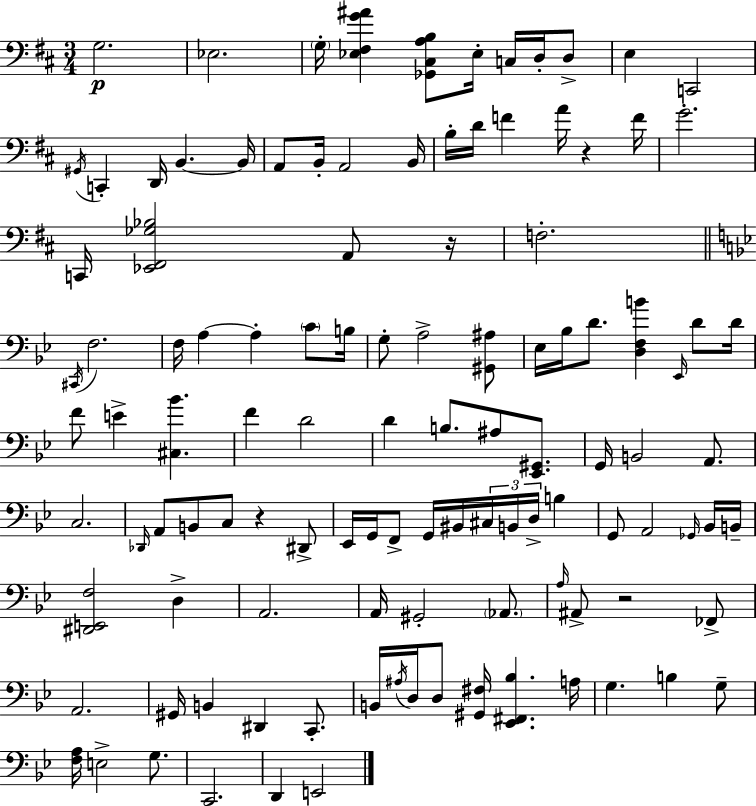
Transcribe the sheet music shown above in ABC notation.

X:1
T:
M:3/4
L:1/8
K:D clef=bass
!p!G,6 | _E,6 | .G,/2 [_E,F,G^A]2 [_G,,C,=A,B,] ._E,/2 =C,/2 .D,/2 !accent!D, | E,2 =C,,4 |
{/^G,,/2} .=C,,2 D,,/2 B,,3- B,,/2 | A,, .B,,/2 A,,4 B,,/2 | .B,/2 D/2 =F2 A/2 z2 =F/2 | .G6 |
=C,,/2 [_E,,F,,_G,_B,]4 A,, z/2 | .=F,6 ||
K:Bb clef=bass
{/^C,,/2} F,6 | F,/2 A,2- .A,2 C =B,/2 | .G, !accent!A,4 [^G,,^A,] | E,/2 B,/2 D3/2 [D,F,=B]2 {E,,/2} D D/2 |
F !accent!=E2 [^C,B]3 | F2 D4 | D2 =B,3/2 ^A, [E,,^G,,]3/2 | G,,/2 =B,,4 A,,3/2 |
C,6 | {_D,,/2} A,, =B,, C, z2 !accent!^D,, | E,,/2 G,,/2 !accent!F,, G,,/2 ^B,,/2 (3^C,/2 =B,,/2 !accent!D,/2 =B,2 | G,, A,,4 {_G,,/2} B,,/2 !tenuto!=B,,/2 |
[^D,,=E,,F,]4 !accent!=D,2 | A,,6 | A,,/2 .^G,,4 _A,,3/2 | {A,/2} !accent!^A,, z4 !accent!_F,, |
A,,6 | ^G,,/2 =B,,2 ^D,,2 .C,,3/2 | =B,,/2 {/^A,/2} D,/2 D, [^G,,^F,]/2 [E,,^F,,_B,]3 =A,/2 | G,3 =B,2 !tenuto!G, |
[F,A,]/2 !accent!=E,4 G,3/2 | C,,6 | D,,2 =E,,4 |]